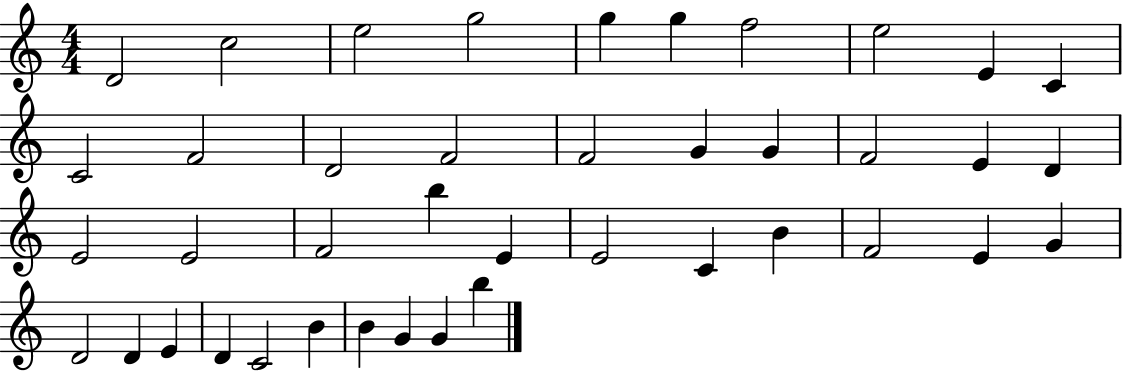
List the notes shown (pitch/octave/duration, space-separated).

D4/h C5/h E5/h G5/h G5/q G5/q F5/h E5/h E4/q C4/q C4/h F4/h D4/h F4/h F4/h G4/q G4/q F4/h E4/q D4/q E4/h E4/h F4/h B5/q E4/q E4/h C4/q B4/q F4/h E4/q G4/q D4/h D4/q E4/q D4/q C4/h B4/q B4/q G4/q G4/q B5/q